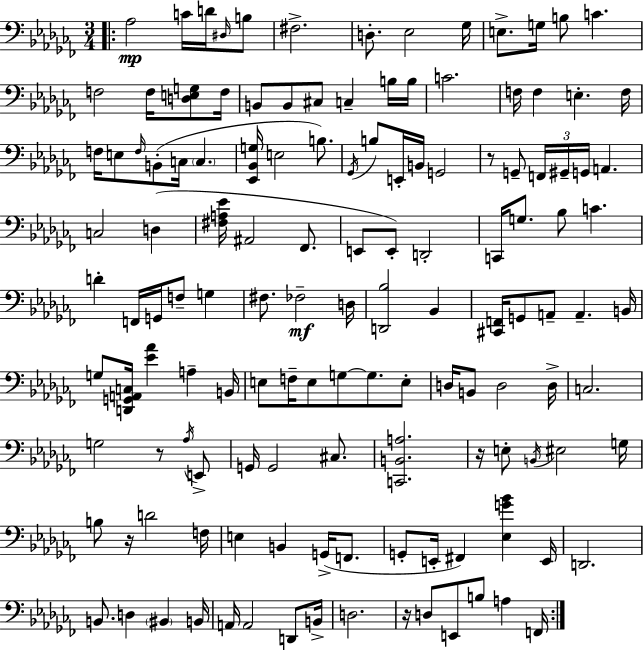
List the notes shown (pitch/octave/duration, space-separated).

Ab3/h C4/s D4/s {D#3/s} B3/e F#3/h. D3/e. Eb3/h Gb3/s E3/e. G3/s B3/e C4/q. F3/h F3/s [D3,E3,G3]/e F3/s B2/e B2/e C#3/e C3/q B3/s B3/s C4/h. F3/s F3/q E3/q. F3/s F3/s E3/e {F3/s} B2/e C3/s C3/q. [Eb2,Bb2,G3]/s E3/h B3/e. {Gb2/s} B3/e E2/s B2/s G2/h R/e G2/e 3(F2/s G#2/s G2/s) A2/q. C3/h D3/q [F#3,A3,Eb4]/s A#2/h Fb2/e. E2/e E2/e D2/h C2/s G3/e. Bb3/e C4/q. D4/q F2/s G2/s F3/e G3/q F#3/e. Fb3/h D3/s [D2,Bb3]/h Bb2/q [C#2,F2]/s G2/e A2/e A2/q. B2/s G3/e [D2,G2,A2,C3]/s [Eb4,Ab4]/q A3/q B2/s E3/e F3/s E3/e G3/e G3/e. E3/e D3/s B2/e D3/h D3/s C3/h. G3/h R/e {Ab3/s} E2/e G2/s G2/h C#3/e. [C2,B2,A3]/h. R/s E3/e {B2/s} E#3/h G3/s B3/e R/s D4/h F3/s E3/q B2/q G2/s F2/e. G2/e E2/s F#2/q [Eb3,G4,Bb4]/q E2/s D2/h. B2/e. D3/q B#2/q B2/s A2/s A2/h D2/e B2/s D3/h. R/s D3/e E2/e B3/e A3/q F2/s